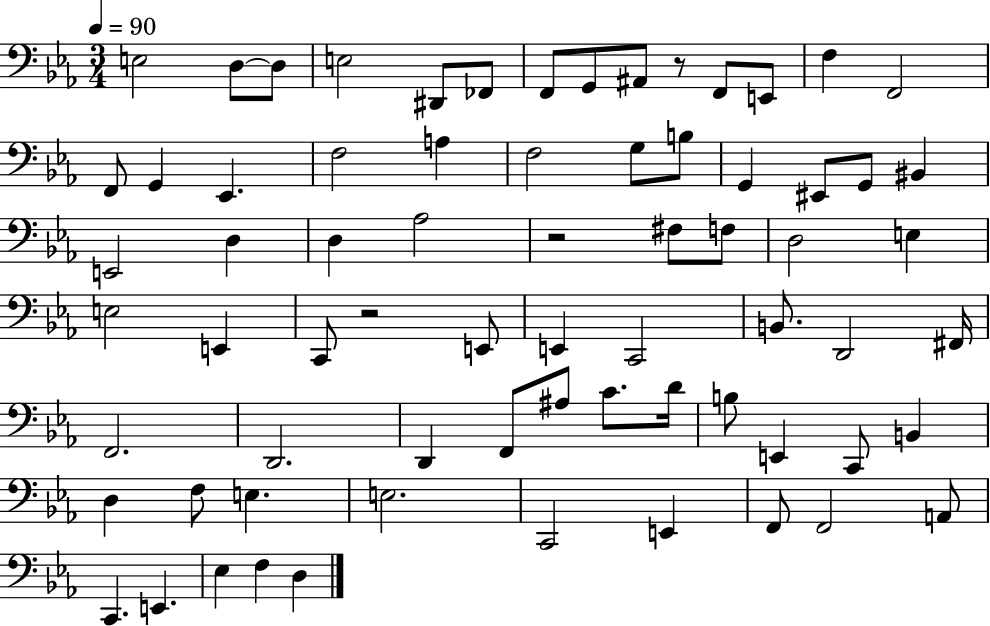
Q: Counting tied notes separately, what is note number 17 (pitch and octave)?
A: F3